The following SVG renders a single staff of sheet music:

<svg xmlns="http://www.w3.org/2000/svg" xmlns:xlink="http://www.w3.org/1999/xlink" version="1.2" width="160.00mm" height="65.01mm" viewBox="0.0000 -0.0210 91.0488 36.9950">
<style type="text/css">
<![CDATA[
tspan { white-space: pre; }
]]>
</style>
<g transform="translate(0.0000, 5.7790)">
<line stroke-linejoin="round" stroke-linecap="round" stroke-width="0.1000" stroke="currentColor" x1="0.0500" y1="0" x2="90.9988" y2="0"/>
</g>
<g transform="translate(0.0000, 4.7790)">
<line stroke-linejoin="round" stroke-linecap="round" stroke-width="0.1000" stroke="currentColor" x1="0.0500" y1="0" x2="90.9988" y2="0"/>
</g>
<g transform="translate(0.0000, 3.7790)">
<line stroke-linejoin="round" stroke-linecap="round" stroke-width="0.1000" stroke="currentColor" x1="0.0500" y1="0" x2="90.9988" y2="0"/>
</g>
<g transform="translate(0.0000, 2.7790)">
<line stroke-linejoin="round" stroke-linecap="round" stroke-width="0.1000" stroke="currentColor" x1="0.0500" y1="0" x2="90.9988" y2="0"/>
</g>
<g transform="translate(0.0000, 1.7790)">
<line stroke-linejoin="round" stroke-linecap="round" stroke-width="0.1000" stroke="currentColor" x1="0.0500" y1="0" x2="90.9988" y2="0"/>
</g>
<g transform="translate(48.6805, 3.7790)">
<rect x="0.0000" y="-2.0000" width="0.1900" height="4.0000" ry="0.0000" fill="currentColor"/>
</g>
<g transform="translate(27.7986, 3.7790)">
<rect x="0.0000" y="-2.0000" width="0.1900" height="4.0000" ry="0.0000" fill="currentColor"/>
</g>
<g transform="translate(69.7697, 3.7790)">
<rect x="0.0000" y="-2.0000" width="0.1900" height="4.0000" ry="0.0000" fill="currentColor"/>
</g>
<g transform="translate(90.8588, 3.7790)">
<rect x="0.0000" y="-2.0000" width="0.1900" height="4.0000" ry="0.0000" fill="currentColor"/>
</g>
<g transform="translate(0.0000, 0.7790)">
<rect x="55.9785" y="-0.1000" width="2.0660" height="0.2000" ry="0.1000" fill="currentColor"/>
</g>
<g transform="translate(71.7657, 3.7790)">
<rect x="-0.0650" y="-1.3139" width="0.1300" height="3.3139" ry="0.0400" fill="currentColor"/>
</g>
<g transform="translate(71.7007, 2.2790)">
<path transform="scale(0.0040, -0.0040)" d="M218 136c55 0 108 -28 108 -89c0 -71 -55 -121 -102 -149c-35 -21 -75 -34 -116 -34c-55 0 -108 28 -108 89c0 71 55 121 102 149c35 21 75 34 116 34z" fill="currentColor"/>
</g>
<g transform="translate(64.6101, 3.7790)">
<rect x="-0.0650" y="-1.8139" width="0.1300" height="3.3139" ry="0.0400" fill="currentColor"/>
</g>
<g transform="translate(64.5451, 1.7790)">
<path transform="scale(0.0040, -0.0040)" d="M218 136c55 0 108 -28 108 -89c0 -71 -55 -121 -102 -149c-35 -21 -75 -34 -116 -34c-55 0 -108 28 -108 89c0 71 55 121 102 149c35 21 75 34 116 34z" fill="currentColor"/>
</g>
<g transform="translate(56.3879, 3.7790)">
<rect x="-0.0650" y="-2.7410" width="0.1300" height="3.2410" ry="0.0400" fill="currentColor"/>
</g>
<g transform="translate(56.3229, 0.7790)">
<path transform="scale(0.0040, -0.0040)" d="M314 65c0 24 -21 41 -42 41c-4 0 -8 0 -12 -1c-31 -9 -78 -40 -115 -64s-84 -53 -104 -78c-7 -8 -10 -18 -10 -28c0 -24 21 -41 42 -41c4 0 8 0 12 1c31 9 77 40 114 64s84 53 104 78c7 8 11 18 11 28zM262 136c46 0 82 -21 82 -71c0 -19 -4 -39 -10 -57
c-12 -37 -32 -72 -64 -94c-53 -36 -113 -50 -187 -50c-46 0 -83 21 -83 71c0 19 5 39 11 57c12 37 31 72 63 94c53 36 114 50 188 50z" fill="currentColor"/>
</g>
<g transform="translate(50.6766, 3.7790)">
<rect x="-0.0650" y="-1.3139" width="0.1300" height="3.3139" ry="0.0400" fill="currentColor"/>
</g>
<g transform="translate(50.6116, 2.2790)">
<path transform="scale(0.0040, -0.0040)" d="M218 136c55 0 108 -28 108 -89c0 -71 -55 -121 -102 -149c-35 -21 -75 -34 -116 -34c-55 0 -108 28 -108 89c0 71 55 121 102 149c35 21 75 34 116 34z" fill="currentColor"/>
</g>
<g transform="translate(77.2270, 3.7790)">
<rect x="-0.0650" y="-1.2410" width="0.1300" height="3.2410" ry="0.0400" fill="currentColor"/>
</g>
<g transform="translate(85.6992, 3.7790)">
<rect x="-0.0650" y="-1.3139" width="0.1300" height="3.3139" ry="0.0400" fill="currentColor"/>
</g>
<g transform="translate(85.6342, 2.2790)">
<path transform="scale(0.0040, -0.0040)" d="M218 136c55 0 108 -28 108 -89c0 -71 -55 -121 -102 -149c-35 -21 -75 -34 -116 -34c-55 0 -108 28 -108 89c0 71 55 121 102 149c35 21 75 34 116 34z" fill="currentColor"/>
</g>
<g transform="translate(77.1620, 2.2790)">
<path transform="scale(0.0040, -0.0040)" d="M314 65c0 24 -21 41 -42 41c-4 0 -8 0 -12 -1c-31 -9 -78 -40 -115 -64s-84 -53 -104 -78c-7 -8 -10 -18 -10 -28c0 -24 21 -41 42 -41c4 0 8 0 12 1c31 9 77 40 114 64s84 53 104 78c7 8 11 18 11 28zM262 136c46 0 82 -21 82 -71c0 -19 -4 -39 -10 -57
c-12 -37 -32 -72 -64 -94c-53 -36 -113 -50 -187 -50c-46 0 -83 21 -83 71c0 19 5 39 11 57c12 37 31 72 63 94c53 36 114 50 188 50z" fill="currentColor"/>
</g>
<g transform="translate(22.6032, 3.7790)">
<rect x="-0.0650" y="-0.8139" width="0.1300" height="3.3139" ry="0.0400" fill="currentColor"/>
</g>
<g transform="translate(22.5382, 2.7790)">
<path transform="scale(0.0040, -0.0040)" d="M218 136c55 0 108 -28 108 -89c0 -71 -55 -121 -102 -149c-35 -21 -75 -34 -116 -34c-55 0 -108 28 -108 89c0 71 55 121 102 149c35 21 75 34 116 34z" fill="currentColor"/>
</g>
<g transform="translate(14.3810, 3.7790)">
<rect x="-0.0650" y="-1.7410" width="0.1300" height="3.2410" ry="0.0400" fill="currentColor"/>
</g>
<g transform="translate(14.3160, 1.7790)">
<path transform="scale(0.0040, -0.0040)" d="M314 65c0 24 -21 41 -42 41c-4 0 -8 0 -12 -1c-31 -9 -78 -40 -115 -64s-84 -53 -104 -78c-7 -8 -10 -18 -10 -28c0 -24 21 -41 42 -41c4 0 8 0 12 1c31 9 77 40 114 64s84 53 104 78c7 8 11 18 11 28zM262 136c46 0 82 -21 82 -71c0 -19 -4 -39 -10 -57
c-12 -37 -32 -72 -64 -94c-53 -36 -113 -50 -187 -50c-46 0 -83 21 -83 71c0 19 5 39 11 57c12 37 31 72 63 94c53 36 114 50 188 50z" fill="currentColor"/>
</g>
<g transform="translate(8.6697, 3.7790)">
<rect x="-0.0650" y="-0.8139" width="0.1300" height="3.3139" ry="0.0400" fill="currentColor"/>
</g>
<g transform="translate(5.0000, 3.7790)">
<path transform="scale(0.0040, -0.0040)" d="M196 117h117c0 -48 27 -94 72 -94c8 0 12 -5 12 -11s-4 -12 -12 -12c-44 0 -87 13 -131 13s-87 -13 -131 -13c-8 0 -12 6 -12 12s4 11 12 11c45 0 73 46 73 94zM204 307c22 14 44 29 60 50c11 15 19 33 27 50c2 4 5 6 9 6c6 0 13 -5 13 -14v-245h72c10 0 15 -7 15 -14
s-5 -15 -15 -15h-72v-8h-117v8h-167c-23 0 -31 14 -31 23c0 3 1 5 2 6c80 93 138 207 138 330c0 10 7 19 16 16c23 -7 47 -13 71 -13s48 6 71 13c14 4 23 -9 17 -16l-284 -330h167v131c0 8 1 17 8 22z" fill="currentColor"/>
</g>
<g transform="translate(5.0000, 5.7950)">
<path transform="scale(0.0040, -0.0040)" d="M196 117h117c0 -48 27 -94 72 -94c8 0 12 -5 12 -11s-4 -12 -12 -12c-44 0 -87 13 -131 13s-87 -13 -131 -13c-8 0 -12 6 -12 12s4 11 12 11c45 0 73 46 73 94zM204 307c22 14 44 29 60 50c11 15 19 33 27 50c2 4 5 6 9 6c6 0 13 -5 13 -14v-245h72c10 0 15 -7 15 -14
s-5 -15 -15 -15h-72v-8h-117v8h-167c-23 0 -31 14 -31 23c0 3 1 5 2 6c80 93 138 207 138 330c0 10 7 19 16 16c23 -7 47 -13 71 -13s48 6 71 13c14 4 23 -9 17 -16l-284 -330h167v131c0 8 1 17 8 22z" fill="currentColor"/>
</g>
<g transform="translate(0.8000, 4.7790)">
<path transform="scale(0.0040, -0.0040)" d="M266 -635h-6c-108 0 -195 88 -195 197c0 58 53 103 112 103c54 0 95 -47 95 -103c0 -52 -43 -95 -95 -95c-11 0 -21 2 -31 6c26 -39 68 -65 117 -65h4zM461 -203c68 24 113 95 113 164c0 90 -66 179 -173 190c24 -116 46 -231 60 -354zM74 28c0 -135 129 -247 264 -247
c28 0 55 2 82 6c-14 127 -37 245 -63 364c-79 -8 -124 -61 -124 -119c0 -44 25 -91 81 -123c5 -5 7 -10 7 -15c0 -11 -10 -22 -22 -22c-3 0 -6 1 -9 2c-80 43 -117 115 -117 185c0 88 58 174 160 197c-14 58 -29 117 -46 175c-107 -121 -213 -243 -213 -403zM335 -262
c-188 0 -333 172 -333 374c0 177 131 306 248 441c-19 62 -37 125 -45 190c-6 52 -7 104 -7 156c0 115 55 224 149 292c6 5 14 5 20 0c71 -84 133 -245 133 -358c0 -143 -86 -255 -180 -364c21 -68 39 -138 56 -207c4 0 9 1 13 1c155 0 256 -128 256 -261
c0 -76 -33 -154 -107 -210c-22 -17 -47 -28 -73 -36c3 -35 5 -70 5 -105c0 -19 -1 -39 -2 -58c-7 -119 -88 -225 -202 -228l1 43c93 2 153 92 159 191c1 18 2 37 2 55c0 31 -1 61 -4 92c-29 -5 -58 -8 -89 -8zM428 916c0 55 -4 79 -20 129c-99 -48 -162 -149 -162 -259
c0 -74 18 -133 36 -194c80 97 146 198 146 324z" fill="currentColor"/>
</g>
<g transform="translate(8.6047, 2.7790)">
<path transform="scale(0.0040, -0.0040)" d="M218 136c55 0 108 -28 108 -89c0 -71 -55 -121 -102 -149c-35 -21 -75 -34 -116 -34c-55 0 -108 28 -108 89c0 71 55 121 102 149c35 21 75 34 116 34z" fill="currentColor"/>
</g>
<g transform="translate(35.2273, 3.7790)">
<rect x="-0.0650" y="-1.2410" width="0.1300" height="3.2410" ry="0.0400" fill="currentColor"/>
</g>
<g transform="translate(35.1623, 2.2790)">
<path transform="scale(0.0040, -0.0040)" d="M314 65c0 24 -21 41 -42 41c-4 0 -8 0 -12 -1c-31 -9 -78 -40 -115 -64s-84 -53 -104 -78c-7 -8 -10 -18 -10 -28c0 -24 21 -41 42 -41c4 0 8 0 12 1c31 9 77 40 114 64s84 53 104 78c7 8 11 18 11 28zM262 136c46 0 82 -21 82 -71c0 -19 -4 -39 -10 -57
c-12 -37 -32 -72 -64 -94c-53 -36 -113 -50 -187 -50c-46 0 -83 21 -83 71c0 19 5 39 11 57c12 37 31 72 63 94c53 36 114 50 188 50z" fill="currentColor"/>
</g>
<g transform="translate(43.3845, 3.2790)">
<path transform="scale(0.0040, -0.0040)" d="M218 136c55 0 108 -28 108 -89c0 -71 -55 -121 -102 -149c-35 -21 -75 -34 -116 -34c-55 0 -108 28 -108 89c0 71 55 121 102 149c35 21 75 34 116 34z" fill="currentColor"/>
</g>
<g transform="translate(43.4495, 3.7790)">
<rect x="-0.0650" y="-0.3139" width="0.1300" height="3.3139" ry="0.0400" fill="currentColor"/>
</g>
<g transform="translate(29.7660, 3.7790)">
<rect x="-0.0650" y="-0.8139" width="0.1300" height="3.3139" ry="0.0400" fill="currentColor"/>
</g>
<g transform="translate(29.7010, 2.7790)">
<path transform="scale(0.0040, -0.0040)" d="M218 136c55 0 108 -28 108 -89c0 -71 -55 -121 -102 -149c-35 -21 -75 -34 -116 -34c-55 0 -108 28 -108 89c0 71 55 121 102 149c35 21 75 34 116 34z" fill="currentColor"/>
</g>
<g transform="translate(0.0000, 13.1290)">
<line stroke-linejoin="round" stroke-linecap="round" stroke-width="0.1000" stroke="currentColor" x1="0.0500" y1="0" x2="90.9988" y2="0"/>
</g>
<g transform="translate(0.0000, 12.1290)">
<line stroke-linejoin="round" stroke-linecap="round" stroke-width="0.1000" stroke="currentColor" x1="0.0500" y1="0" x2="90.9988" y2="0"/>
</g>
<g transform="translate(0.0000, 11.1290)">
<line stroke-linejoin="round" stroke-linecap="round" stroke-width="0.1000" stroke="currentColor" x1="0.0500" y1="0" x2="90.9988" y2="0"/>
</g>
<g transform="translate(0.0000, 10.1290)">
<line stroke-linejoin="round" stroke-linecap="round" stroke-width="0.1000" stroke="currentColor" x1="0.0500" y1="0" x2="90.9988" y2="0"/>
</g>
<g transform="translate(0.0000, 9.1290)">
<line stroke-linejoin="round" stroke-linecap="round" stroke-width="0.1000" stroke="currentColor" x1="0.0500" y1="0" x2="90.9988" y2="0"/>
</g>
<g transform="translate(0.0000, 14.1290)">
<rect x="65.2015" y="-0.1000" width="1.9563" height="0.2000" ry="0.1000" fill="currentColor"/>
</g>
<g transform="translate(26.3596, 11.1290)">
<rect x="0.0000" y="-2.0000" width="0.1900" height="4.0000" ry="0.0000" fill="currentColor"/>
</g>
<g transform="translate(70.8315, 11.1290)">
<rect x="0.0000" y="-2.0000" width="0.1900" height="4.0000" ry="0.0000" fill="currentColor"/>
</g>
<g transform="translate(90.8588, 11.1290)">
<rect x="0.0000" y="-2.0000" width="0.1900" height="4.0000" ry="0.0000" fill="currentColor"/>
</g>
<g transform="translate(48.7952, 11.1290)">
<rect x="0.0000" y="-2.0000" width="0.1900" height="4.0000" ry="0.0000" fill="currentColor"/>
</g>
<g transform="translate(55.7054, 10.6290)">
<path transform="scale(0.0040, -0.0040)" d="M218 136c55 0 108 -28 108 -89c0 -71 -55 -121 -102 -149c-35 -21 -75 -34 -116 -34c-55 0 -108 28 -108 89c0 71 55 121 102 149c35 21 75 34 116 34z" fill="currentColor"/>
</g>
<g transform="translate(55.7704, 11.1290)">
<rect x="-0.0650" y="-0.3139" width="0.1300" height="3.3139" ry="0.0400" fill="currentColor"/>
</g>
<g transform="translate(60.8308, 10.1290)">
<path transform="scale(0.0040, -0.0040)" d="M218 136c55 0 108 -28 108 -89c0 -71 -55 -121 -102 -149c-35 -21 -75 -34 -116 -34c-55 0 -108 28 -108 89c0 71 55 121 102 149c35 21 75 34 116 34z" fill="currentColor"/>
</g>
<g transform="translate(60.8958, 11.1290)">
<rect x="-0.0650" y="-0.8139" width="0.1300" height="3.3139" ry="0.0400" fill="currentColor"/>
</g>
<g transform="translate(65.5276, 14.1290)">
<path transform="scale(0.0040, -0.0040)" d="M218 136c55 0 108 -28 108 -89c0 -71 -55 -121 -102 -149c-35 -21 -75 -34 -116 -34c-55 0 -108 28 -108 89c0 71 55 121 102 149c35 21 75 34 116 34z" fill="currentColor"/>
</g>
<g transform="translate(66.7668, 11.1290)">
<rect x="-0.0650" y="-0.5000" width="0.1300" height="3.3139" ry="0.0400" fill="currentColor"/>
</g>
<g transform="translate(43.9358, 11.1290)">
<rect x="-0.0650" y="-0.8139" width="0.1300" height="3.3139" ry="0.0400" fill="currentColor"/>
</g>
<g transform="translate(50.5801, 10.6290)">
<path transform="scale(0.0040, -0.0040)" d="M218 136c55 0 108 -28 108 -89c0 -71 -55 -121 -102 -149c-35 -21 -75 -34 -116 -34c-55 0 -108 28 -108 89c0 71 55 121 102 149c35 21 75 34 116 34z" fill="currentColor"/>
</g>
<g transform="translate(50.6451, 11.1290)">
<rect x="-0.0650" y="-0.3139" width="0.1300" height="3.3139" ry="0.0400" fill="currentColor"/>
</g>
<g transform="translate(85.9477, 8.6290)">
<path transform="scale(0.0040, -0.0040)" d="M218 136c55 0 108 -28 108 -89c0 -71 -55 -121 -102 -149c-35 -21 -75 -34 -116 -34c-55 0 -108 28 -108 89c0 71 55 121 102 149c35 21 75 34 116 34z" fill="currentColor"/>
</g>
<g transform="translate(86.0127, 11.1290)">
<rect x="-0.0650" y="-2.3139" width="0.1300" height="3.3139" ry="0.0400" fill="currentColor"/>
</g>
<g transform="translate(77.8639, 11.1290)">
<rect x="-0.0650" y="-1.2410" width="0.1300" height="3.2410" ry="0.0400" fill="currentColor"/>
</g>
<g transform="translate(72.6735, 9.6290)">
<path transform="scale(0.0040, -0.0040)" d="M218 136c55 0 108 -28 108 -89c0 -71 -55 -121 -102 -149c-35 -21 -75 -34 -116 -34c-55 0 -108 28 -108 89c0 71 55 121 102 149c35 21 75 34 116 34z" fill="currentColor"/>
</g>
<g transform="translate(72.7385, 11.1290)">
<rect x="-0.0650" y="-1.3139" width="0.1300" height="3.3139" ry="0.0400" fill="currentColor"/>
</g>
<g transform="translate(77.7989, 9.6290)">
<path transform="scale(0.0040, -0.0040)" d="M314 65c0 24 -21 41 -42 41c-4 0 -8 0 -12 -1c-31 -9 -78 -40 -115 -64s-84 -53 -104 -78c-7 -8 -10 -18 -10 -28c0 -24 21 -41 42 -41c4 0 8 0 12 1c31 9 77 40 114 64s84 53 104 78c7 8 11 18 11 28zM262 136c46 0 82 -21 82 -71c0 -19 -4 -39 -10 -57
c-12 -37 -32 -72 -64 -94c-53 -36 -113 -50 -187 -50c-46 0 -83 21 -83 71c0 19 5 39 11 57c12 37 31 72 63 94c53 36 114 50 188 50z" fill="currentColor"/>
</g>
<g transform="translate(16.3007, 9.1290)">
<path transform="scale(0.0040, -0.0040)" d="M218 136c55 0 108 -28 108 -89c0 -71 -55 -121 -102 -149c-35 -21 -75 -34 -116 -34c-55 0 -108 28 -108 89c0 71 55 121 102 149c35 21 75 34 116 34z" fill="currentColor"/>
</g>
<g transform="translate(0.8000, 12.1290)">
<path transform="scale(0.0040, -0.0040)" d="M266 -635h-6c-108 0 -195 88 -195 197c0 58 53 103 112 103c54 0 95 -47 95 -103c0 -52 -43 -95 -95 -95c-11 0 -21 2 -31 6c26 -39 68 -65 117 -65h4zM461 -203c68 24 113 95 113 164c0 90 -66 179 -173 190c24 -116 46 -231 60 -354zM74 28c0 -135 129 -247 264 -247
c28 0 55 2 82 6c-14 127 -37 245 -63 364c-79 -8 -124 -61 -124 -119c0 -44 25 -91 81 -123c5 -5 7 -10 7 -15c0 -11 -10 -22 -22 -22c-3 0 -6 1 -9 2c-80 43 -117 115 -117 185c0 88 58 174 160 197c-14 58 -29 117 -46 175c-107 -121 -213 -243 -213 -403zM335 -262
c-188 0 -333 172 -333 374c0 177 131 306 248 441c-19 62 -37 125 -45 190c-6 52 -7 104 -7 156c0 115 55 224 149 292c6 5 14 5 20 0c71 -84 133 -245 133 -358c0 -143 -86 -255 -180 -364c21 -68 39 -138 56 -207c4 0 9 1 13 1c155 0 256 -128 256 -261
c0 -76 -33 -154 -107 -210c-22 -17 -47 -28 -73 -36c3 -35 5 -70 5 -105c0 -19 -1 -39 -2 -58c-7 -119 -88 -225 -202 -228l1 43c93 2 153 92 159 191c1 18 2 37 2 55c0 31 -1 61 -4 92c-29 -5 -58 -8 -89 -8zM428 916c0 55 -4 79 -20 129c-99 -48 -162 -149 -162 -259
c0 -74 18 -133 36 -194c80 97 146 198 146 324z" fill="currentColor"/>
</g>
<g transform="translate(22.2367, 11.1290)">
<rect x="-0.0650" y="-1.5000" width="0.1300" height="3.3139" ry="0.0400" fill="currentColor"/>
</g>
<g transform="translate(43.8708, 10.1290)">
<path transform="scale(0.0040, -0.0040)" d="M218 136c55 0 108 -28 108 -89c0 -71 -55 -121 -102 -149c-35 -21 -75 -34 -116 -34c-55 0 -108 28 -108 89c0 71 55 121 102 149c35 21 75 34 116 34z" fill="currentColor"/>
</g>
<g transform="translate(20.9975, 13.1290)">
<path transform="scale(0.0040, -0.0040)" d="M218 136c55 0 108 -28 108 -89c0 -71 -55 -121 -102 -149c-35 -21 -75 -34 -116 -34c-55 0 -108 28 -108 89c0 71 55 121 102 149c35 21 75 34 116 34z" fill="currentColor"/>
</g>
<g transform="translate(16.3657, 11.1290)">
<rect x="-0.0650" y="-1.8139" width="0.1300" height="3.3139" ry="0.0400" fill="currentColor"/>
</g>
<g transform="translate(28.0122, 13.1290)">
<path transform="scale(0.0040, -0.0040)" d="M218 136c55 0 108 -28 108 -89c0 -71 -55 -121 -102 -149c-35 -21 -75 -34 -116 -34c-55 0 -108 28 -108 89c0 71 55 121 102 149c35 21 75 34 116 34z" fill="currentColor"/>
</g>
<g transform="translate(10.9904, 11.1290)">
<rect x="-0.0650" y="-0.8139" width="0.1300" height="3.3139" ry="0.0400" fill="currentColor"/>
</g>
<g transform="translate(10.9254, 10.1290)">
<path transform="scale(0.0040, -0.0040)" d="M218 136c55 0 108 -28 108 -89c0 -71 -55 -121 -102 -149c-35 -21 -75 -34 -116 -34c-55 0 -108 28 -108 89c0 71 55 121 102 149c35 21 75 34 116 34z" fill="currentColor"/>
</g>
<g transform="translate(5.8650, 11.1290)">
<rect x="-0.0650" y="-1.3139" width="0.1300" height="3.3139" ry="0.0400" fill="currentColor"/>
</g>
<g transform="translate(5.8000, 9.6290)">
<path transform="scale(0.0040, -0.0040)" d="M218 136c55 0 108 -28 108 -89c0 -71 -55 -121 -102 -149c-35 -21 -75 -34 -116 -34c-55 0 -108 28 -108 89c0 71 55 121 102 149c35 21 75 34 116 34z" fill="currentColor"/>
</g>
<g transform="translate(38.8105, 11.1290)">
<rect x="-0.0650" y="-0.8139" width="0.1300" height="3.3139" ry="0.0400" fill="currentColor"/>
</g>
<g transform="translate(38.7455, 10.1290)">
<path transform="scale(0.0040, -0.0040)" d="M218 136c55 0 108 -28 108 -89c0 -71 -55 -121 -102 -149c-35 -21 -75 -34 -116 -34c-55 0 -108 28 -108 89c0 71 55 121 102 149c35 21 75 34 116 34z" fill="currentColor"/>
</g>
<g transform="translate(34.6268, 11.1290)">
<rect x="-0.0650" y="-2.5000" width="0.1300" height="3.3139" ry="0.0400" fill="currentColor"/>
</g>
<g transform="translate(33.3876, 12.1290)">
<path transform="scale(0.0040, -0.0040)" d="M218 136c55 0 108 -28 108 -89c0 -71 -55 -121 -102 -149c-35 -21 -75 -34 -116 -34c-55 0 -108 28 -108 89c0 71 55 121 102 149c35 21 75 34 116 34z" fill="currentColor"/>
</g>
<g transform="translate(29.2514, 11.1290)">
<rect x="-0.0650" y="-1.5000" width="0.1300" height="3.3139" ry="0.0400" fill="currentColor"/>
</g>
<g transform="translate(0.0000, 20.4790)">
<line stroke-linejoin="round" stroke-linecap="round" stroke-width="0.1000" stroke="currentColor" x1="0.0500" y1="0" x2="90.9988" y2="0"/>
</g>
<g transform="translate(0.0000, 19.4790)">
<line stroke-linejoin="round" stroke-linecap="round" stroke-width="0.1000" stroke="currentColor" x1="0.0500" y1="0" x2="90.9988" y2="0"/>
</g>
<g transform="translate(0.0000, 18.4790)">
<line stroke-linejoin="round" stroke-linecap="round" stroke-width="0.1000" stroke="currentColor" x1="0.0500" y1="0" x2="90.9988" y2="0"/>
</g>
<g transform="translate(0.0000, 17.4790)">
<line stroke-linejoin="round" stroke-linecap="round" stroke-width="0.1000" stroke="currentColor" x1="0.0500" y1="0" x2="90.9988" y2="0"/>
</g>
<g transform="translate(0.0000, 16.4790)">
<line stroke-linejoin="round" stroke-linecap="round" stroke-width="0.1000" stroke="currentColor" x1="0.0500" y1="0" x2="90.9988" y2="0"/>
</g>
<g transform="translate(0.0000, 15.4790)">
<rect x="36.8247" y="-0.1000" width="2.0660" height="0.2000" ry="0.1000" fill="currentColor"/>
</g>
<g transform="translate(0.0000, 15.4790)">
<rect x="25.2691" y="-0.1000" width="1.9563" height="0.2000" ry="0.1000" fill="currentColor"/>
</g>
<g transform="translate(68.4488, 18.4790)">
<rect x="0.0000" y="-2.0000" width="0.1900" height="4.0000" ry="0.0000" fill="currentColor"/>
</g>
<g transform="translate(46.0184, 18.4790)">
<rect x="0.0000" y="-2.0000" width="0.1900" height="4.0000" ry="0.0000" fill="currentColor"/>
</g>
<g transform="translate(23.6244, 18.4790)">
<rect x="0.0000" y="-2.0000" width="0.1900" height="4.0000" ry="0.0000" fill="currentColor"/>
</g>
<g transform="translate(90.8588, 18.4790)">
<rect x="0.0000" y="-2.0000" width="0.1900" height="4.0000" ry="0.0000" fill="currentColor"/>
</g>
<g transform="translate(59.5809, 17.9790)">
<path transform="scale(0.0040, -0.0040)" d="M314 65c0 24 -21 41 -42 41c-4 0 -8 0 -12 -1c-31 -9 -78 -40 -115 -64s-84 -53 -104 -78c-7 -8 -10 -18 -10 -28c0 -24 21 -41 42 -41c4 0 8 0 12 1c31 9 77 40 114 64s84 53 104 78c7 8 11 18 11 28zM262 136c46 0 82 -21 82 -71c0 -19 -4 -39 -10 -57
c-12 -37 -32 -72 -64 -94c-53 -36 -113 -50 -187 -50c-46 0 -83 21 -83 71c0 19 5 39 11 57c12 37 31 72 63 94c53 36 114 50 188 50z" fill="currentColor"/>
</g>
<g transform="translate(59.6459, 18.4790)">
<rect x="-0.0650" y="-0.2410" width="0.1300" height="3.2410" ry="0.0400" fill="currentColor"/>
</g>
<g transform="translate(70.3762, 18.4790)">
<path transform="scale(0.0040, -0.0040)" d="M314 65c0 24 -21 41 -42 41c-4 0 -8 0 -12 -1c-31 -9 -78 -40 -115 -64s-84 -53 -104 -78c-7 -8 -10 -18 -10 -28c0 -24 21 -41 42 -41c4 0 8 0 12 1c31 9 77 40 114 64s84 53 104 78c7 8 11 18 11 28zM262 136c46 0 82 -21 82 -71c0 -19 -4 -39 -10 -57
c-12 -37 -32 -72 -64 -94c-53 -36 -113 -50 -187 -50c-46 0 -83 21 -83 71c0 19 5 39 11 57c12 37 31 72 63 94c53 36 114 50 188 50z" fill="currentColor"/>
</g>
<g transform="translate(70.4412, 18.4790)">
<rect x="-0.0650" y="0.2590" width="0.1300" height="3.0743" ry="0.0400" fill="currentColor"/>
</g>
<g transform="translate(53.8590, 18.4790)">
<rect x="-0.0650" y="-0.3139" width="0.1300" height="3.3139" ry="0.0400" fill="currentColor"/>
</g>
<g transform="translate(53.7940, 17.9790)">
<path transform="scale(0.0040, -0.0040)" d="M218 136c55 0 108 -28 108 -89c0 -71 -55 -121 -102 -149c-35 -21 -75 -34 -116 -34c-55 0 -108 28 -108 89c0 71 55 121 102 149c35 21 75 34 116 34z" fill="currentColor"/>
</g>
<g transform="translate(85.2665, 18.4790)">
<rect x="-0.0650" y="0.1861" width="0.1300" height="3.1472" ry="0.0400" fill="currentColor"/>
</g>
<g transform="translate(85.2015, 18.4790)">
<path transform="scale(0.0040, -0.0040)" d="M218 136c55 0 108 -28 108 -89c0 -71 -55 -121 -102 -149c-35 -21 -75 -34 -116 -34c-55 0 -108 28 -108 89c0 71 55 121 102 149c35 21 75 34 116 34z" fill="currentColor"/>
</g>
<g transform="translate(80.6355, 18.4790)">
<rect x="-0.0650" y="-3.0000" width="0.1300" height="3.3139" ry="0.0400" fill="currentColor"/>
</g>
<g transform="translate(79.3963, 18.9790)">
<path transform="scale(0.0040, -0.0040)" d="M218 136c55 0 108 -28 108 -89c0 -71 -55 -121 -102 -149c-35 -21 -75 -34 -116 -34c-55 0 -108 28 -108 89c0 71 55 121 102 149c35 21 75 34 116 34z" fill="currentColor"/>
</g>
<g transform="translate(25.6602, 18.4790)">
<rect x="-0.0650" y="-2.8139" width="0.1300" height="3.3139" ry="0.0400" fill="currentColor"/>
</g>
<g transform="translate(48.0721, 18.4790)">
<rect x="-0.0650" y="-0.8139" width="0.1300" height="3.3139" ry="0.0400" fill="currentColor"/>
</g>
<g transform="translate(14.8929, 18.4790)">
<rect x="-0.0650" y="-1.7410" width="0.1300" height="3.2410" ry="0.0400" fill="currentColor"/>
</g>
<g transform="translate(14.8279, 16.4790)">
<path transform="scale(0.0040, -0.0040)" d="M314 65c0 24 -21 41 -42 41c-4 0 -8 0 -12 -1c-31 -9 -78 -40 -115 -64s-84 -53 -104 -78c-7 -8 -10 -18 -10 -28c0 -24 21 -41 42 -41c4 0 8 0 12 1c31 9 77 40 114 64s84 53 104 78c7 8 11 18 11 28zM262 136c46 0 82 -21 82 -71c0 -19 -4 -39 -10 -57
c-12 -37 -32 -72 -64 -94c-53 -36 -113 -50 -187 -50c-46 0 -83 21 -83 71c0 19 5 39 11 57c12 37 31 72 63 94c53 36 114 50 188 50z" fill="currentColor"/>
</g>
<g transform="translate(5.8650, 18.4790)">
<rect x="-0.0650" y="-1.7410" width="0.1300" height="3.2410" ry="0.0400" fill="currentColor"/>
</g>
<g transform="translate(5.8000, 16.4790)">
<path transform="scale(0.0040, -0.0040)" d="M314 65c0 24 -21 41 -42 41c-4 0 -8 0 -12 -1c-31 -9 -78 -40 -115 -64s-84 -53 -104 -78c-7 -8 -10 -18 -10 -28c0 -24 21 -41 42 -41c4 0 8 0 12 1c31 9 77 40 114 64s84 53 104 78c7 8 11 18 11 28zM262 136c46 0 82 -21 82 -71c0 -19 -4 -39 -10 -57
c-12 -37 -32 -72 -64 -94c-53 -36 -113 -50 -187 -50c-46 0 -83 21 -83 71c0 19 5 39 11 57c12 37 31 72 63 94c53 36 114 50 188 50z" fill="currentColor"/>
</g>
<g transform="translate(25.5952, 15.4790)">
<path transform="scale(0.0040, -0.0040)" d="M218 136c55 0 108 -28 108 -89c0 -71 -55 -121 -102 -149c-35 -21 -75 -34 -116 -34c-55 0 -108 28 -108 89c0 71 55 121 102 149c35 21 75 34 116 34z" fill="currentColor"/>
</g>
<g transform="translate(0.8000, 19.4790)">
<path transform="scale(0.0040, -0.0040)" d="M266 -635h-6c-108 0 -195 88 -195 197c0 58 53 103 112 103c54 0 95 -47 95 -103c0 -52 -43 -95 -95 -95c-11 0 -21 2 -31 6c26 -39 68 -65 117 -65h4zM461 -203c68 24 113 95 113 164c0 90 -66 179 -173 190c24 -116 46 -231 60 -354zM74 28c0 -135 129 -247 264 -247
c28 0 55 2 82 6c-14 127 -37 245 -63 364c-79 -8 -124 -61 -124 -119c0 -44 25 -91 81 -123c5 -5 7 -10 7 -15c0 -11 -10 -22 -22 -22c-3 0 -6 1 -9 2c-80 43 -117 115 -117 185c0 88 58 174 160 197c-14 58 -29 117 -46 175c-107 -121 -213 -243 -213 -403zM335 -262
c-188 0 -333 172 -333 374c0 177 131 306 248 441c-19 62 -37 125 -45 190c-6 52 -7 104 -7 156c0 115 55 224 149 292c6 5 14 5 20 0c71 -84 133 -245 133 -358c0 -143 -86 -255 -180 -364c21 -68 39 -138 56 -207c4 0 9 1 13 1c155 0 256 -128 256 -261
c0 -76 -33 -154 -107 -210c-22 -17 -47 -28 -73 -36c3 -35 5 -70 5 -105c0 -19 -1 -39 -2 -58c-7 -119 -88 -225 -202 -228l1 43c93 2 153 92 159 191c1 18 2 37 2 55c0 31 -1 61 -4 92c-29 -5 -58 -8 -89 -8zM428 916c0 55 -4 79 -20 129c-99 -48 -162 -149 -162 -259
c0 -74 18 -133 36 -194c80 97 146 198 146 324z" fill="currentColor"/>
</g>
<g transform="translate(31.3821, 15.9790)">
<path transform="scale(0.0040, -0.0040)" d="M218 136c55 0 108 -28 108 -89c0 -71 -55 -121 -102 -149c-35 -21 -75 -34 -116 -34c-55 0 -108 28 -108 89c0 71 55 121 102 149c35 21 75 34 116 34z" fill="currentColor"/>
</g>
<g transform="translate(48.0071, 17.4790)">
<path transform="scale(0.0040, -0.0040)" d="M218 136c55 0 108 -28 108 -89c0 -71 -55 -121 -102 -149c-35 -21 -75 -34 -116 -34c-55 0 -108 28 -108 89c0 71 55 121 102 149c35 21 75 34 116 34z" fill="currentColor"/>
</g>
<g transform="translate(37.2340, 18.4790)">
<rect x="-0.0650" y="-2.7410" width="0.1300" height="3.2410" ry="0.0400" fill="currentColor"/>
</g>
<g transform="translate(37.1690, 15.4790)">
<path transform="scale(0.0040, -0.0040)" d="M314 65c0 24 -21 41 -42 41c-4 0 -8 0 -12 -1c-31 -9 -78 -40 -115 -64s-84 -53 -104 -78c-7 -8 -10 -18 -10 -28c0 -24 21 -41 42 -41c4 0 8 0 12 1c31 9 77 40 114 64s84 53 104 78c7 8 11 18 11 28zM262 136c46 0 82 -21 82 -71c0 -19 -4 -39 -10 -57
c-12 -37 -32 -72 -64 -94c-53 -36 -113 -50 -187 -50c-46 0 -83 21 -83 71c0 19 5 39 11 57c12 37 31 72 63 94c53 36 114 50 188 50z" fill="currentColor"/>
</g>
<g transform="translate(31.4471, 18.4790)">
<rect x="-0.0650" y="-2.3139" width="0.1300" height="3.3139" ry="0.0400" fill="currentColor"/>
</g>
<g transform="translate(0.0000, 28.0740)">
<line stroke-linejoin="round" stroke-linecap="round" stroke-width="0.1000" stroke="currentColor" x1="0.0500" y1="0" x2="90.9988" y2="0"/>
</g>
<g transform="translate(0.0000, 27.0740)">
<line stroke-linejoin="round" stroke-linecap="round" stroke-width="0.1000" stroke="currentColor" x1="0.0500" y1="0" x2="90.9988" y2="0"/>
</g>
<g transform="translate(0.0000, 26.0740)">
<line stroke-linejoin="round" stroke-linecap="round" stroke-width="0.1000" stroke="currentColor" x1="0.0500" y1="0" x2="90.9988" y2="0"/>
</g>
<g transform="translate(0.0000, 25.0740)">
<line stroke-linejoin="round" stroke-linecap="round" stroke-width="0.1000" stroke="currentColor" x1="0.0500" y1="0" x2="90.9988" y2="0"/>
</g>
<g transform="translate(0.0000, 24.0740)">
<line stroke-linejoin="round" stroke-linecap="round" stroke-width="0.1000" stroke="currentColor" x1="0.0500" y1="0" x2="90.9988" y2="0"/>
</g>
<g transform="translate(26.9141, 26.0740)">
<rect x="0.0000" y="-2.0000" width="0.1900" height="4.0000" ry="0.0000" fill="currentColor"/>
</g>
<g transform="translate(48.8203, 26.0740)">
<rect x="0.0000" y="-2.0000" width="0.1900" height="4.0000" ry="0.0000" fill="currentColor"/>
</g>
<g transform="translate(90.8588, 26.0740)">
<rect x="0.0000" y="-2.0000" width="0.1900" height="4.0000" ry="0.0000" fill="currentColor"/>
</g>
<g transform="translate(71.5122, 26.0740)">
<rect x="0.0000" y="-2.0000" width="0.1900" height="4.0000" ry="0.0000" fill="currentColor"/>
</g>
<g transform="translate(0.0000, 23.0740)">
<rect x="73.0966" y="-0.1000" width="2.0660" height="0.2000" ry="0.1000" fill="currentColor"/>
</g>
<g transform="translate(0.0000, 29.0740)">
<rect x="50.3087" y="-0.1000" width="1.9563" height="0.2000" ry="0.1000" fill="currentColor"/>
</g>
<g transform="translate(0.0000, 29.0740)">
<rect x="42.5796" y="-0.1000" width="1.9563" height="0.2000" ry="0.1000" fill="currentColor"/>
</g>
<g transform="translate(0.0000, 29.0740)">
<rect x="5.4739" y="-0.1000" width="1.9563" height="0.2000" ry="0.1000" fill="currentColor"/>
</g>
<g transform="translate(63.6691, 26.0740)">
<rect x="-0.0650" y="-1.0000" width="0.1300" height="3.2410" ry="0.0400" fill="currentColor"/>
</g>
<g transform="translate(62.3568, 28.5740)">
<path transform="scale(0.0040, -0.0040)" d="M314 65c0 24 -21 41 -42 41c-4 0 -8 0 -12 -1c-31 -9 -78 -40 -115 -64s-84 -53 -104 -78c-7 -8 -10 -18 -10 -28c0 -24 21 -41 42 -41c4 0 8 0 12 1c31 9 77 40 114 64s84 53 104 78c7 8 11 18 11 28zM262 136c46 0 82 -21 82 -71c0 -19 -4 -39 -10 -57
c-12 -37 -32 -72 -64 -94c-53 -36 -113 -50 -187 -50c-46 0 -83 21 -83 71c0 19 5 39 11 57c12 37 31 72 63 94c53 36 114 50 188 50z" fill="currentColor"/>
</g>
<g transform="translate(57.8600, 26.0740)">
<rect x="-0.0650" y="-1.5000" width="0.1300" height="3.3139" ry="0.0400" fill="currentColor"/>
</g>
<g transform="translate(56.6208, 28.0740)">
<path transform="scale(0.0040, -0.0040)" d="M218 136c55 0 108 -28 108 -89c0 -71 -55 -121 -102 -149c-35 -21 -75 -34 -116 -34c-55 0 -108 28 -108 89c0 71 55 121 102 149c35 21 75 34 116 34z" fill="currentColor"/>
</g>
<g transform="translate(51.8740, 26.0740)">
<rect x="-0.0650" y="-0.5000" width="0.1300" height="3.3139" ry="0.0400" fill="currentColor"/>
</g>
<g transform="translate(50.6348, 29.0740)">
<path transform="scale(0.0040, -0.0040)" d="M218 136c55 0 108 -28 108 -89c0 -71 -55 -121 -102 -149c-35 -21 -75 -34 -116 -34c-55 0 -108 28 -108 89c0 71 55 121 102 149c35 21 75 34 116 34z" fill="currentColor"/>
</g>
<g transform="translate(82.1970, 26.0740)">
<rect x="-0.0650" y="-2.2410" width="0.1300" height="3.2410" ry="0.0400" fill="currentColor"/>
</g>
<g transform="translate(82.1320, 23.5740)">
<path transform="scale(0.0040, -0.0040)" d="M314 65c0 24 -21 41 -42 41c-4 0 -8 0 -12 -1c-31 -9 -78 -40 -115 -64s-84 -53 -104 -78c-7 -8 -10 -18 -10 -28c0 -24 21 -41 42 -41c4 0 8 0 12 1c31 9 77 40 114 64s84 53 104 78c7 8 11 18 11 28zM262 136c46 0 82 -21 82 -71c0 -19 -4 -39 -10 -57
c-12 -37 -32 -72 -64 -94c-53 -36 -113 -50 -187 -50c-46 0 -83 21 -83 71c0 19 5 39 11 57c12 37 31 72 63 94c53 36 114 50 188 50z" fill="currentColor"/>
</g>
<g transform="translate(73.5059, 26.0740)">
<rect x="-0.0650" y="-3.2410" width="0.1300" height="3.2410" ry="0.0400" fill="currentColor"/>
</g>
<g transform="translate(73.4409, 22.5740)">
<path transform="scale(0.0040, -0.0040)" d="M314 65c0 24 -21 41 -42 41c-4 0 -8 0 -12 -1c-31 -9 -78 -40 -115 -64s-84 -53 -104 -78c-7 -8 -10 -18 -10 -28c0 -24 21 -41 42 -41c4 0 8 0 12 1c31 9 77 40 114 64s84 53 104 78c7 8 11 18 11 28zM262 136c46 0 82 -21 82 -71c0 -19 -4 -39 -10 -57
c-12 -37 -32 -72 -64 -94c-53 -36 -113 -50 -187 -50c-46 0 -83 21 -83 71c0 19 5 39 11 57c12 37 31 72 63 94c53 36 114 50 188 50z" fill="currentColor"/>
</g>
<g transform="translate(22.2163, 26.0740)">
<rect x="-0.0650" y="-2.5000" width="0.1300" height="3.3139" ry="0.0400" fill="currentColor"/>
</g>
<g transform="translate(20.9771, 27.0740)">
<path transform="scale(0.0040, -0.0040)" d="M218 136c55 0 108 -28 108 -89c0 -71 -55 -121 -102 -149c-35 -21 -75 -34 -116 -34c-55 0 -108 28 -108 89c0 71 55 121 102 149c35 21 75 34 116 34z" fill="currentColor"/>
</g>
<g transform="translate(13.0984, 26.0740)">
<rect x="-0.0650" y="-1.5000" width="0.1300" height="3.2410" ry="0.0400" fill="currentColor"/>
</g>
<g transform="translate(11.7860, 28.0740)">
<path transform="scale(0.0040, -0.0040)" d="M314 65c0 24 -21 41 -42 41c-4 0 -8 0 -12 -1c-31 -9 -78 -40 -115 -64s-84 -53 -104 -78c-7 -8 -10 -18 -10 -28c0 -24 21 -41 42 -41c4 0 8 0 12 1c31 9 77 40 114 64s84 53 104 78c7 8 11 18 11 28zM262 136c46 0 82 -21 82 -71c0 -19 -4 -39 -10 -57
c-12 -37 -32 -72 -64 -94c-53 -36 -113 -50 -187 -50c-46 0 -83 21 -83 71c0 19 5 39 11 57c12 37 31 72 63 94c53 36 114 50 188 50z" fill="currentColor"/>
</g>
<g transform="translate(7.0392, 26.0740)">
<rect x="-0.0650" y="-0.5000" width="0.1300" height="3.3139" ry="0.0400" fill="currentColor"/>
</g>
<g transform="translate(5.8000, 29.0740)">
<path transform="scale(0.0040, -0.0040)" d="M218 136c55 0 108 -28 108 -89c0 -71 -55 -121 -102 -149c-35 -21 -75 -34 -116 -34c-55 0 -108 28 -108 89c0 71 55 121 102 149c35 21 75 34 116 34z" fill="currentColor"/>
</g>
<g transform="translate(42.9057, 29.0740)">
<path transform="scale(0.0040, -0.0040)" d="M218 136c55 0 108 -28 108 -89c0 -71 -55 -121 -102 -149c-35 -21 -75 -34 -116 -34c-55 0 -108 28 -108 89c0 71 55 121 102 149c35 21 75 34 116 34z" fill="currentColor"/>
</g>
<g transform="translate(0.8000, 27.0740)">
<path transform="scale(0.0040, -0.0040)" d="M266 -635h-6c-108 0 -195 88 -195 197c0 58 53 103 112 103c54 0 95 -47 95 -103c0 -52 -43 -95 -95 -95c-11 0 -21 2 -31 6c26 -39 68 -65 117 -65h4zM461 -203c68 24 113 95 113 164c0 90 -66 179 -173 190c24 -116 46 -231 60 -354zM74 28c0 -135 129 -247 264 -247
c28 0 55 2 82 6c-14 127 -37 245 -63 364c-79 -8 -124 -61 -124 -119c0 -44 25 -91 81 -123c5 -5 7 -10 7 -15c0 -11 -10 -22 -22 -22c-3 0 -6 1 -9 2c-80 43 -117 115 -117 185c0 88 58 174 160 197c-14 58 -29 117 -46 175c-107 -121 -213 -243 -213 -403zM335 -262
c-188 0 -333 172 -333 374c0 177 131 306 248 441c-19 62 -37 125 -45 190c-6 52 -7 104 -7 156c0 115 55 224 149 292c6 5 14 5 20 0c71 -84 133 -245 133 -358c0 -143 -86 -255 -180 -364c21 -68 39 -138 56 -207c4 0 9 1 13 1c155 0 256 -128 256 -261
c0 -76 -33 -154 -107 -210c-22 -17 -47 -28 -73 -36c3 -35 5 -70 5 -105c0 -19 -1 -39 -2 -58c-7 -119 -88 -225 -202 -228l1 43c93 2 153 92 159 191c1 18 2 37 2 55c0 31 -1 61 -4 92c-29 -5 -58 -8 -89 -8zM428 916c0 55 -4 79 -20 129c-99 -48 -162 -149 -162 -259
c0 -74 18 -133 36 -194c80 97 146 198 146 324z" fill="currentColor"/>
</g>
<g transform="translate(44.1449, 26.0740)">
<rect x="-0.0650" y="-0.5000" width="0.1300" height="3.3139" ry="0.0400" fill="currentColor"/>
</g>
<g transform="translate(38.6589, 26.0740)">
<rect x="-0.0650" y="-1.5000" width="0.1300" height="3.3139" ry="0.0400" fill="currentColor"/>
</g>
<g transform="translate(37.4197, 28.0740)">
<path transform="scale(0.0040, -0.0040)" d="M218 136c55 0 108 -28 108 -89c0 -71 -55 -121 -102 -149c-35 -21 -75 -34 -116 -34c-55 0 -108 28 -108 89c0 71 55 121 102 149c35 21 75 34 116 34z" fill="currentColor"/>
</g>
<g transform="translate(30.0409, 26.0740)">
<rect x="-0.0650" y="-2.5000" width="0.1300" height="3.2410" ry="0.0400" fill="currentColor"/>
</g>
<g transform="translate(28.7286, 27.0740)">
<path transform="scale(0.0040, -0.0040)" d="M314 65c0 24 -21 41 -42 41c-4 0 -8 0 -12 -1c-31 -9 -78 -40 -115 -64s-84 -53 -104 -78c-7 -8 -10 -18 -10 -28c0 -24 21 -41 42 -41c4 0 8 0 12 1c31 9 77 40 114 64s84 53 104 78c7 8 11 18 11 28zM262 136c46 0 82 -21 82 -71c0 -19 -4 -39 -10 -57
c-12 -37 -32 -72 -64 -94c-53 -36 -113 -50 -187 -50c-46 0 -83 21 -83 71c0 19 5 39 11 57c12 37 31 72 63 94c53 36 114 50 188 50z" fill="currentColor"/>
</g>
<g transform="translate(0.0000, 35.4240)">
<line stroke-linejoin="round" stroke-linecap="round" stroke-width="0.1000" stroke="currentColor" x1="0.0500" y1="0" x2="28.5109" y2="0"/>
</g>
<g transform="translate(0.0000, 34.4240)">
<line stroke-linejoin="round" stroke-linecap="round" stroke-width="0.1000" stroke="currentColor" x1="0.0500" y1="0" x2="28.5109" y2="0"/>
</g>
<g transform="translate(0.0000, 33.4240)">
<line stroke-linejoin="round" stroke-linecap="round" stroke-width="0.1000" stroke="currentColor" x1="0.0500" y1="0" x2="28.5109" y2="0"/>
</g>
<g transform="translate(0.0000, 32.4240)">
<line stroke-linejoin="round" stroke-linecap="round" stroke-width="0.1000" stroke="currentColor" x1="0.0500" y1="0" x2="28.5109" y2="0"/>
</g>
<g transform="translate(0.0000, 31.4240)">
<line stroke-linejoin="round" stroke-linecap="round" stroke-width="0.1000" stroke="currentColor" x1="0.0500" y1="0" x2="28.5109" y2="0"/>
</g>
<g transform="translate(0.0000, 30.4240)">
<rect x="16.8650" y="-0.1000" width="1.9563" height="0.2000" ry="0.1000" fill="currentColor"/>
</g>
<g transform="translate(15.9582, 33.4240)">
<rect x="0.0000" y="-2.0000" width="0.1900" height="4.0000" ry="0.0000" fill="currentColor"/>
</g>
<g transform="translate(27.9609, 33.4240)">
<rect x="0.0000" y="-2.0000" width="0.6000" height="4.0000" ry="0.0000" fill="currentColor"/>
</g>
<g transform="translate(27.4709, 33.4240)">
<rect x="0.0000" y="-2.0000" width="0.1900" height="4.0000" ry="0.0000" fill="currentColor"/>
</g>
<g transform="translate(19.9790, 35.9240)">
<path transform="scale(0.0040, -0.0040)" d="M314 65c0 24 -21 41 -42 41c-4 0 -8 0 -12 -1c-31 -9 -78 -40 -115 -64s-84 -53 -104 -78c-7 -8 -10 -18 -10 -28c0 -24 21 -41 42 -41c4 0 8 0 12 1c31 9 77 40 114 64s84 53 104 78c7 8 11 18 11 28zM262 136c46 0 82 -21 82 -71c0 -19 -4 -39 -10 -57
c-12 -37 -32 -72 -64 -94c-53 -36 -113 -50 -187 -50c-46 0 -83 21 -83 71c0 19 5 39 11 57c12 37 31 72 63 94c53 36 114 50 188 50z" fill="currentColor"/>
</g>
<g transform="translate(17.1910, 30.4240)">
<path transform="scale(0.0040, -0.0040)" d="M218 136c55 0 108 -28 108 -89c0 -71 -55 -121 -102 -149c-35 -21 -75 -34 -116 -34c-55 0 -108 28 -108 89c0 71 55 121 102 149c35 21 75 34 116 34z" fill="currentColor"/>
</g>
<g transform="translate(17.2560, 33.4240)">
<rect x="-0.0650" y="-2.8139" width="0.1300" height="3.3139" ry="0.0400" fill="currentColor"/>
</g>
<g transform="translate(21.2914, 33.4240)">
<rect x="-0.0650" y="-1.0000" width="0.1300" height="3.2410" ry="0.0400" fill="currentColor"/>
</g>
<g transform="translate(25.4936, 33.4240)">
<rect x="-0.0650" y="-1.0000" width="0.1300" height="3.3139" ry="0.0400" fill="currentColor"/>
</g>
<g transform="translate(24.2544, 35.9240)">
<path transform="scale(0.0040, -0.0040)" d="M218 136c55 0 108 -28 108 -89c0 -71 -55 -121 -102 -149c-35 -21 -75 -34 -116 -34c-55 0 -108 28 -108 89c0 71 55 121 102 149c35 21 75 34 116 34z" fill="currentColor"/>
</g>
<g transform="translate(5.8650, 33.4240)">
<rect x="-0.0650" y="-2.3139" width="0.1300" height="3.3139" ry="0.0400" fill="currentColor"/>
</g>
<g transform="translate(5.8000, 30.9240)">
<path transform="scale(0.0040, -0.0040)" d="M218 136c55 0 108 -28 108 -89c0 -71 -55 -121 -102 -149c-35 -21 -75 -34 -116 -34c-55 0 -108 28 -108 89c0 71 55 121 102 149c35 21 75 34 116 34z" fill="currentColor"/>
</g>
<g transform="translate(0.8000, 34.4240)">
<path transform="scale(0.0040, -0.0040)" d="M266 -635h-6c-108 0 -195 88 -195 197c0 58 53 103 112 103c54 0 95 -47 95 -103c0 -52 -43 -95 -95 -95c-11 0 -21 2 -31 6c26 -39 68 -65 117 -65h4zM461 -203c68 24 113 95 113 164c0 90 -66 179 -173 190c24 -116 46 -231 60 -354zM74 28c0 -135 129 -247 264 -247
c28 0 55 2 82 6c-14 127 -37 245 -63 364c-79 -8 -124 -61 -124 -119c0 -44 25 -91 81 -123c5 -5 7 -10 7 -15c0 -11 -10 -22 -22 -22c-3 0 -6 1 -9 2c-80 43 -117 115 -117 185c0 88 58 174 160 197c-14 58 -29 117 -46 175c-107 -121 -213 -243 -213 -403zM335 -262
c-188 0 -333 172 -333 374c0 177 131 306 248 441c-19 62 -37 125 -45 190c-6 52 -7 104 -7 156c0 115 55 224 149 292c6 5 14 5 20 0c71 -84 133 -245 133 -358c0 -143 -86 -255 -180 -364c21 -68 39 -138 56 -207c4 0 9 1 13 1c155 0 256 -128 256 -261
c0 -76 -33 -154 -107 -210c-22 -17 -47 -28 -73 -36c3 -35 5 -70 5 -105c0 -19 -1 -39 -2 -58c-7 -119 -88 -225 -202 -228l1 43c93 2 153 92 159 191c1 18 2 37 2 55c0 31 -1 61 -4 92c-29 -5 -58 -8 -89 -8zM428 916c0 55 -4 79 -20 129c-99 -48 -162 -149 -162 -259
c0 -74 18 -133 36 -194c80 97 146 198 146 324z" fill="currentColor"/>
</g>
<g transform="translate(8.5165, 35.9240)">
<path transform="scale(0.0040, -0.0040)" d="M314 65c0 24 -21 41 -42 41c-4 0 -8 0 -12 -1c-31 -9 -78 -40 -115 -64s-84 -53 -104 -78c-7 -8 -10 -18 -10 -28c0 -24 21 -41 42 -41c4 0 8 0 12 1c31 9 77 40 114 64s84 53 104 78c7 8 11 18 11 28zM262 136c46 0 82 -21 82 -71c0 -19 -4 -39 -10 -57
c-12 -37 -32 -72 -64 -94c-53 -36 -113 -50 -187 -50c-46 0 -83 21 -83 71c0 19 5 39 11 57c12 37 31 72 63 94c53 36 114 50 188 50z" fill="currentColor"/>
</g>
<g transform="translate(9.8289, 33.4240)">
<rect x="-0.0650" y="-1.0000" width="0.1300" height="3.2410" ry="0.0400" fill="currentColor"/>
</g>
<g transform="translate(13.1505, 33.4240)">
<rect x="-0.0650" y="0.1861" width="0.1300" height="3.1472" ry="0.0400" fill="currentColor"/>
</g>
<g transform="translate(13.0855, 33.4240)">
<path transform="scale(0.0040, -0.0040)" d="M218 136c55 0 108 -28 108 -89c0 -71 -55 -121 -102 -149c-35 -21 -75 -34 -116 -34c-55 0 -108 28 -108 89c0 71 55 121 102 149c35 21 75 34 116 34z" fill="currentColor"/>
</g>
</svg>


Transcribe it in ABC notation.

X:1
T:
M:4/4
L:1/8
K:C
d2 f4 d2 | d2 e4 c2 | e2 a4 f2 | e2 e4 e2 |
e2 d2 f2 E2 | E2 G2 d2 d2 | c2 c2 d2 C2 | e2 e4 g2 |
f4 f4 | a2 g2 a4 | d2 c2 c4 | B4 A2 B2 |
C2 E4 G2 | G4 E2 C2 | C2 E2 D4 | b4 g4 |
g2 D4 B2 | a2 D4 D2 |]